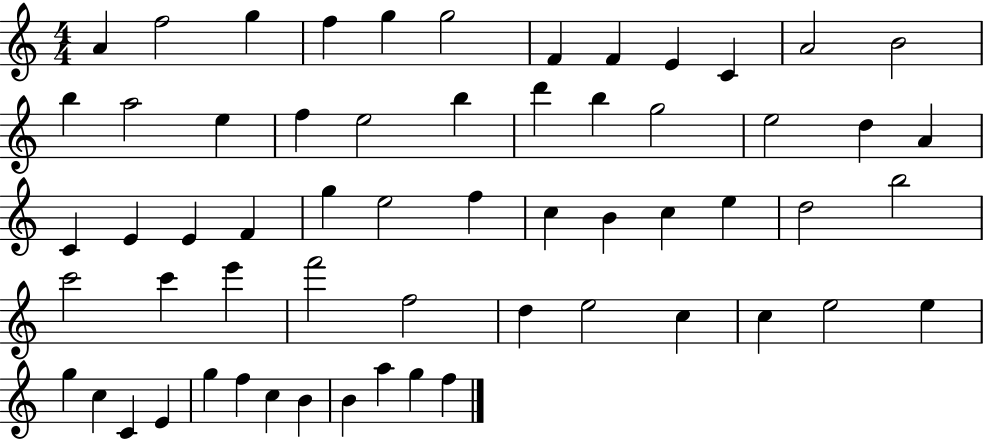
A4/q F5/h G5/q F5/q G5/q G5/h F4/q F4/q E4/q C4/q A4/h B4/h B5/q A5/h E5/q F5/q E5/h B5/q D6/q B5/q G5/h E5/h D5/q A4/q C4/q E4/q E4/q F4/q G5/q E5/h F5/q C5/q B4/q C5/q E5/q D5/h B5/h C6/h C6/q E6/q F6/h F5/h D5/q E5/h C5/q C5/q E5/h E5/q G5/q C5/q C4/q E4/q G5/q F5/q C5/q B4/q B4/q A5/q G5/q F5/q